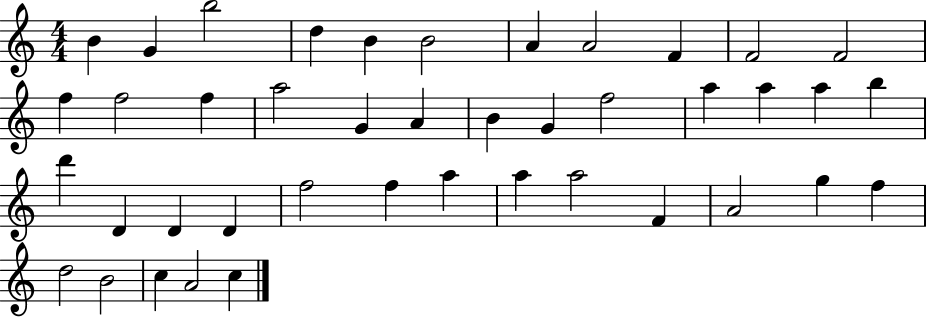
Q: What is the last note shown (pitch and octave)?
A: C5